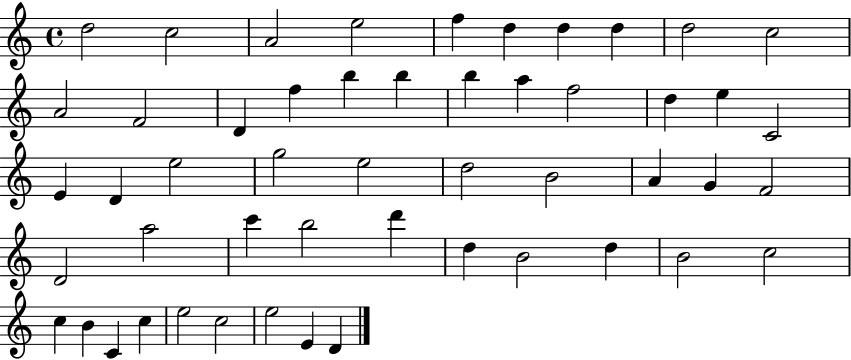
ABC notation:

X:1
T:
M:C
L:1/8
K:C
d4 c4 | A4 e4 | f2 d2 d2 d2 | d4 c4 |
A4 F4 | D2 f2 b2 b2 | b2 a2 f4 | d2 e2 C4 |
E2 D2 e4 | g4 e4 | d4 B4 | A2 G2 F4 |
D4 a4 | c'2 b4 d'2 | d2 B4 d2 | B4 c4 |
c2 B2 C2 c2 | e4 c4 | e4 E2 D2 |]